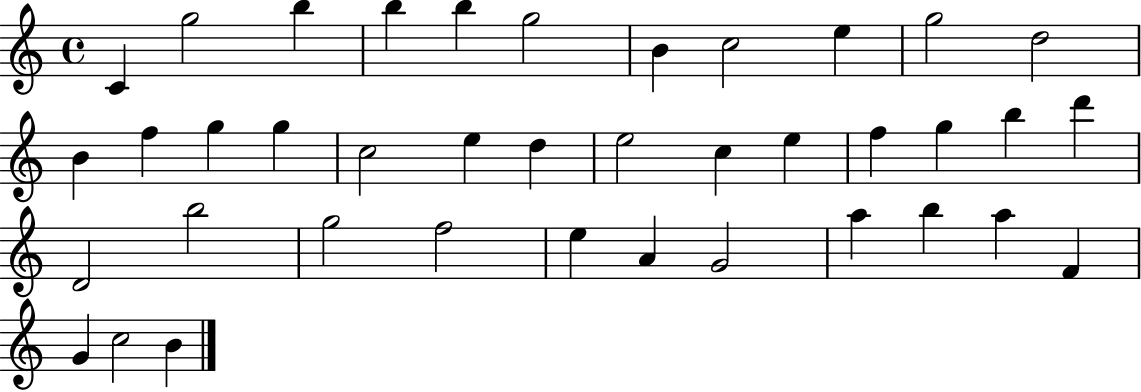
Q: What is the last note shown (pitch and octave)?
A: B4